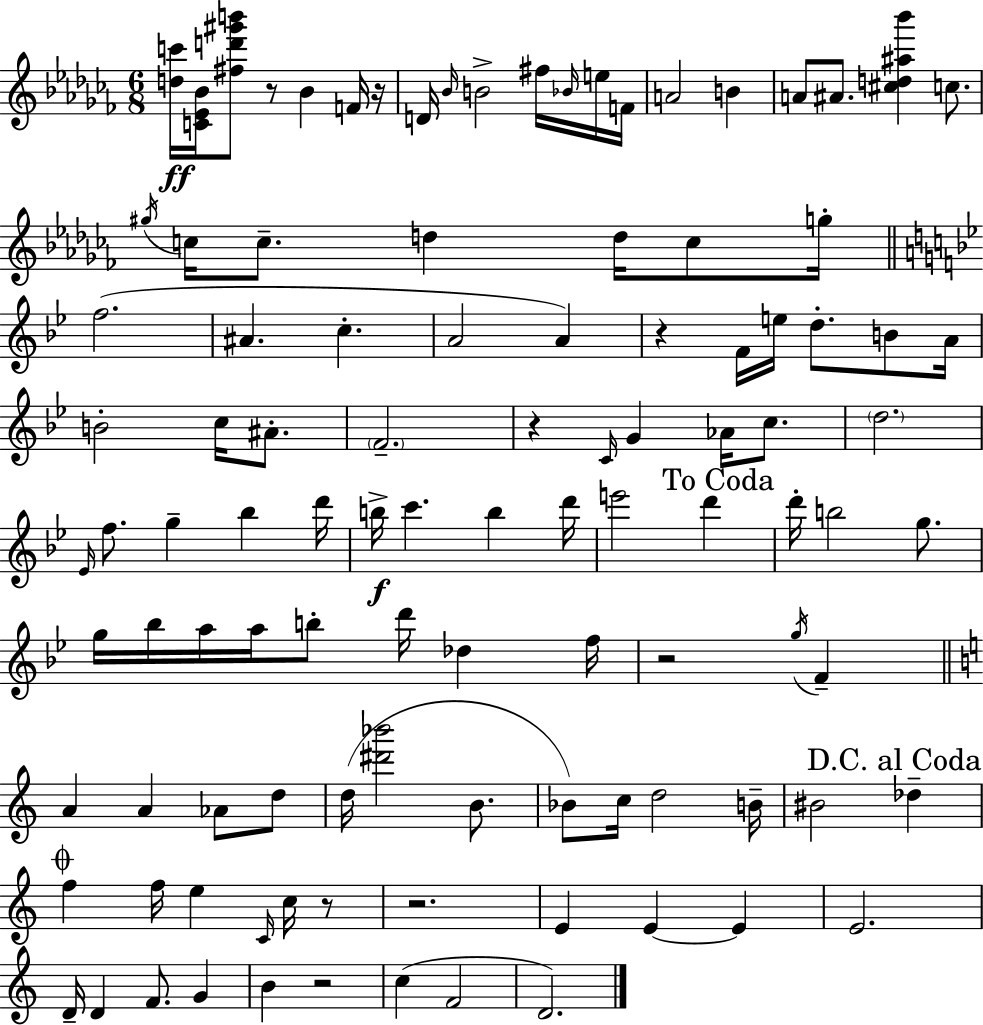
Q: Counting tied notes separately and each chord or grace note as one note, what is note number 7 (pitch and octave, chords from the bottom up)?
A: Bb4